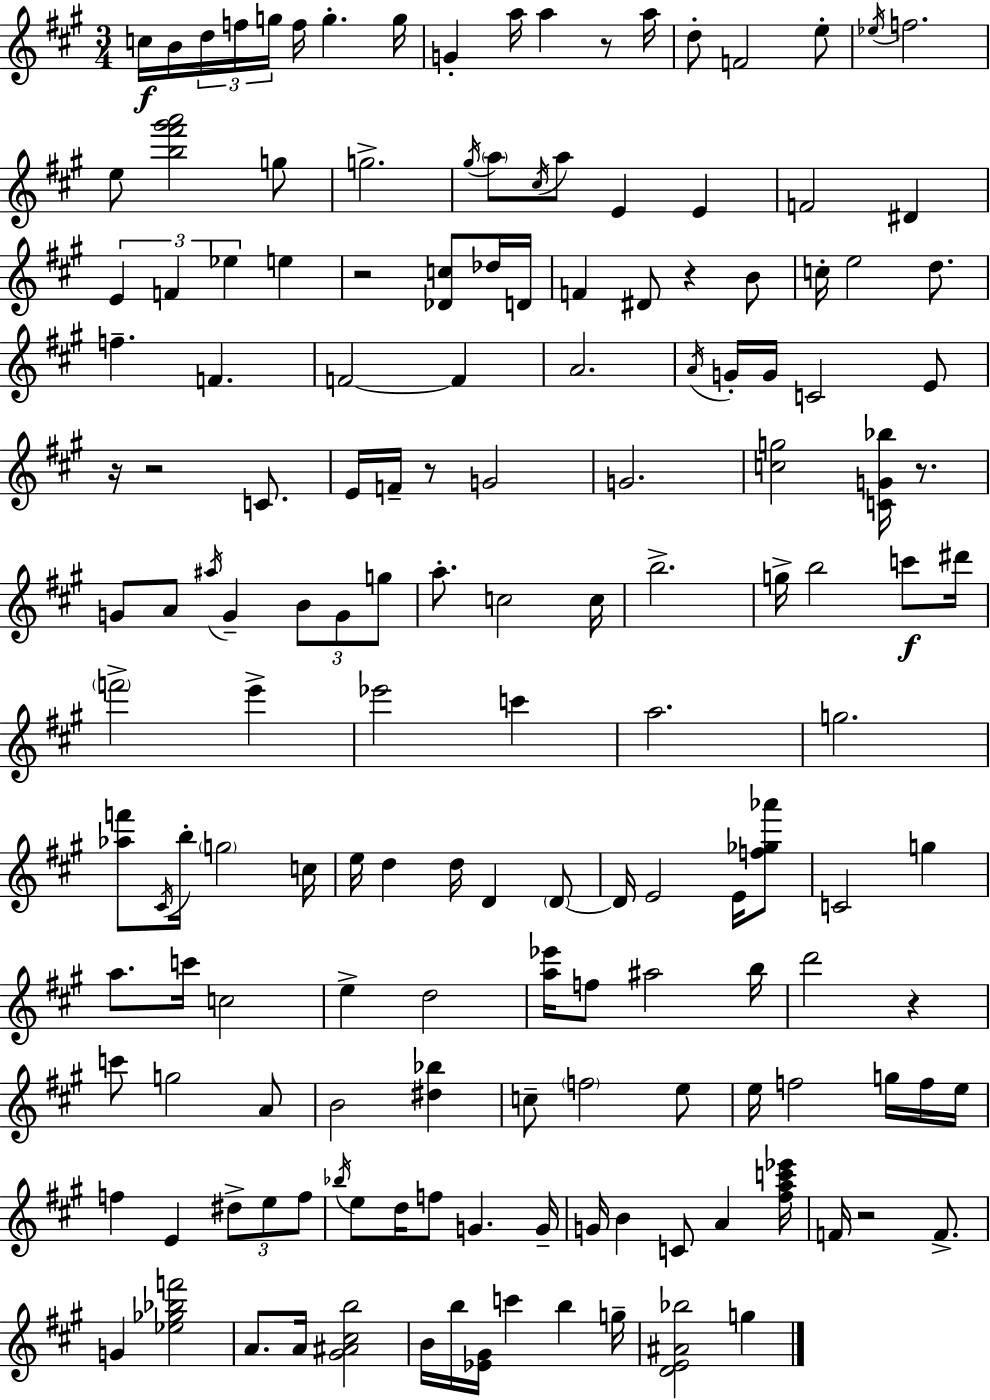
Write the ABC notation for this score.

X:1
T:
M:3/4
L:1/8
K:A
!f!=c/2 B/2 (3d/2 =f/2 =g/2 =f/2 .=g3 =g/2 | .=G2 a/2 a2 z a/2 | .d =F4 .e | {/_e/2} =f6 |
e [bf'g'a']4 =g | !accent!=g6 | {/g/2} a {/c/2} a E2 E2 | =F4 ^D2 |
(3E2 =F2 _e2 =e2 | z4 [_D=c] _d/2 =D/2 | =F2 ^D z2 B | .=c/2 e4 d3/2 |
!tenuto!=f3 =F3 | =F4- =F2 | A6 | {/A/2} .=G/2 =G/2 =C4 E |
z/2 z4 =C3/2 | E/2 !tenuto!=F/2 z =G4 | =G6 | [=c=g]4 [=C=G_b]/2 z3/2 |
=G A {/^a/2} !tenuto!=G2 (3B =G =g | .a3/2 =c4 =c/2 | !accent!b6 | !accent!=g/2 b4 !f!=c' ^d'/2 |
!accent!=f'4 !accent!e'2 | _e'4 =c'2 | a6 | =g6 |
[_a=f'] {/C/2} .b/2 =g4 =c/2 | e/2 d2 d/2 D2 D- | D/2 E4 E/2 [=f_g_a'] | =C4 =g2 |
a3/2 =c'/2 =c4 | !accent!e2 d4 | [a_e']/2 =f ^a4 b/2 | d'4 z2 |
=c' =g4 A | B4 [^d_b]2 | !tenuto!=c =f4 e | e/2 =f4 =g/2 =f/2 e/2 |
=f2 E2 (3!accent!^d e =f | {/_b/2} e d/2 =f =G3 !tenuto!=G/2 | =G/2 B2 =C A2 [fa=c'_e']/2 | =F/2 z4 !accent!=F3/2 |
=G2 [_e_g_b=f']4 | A3/2 A/2 [G^Acb]4 | B/2 b/2 [_EG]/2 =c'2 b2 !tenuto!=g/2 | [DE^A_b]4 =g2 |]